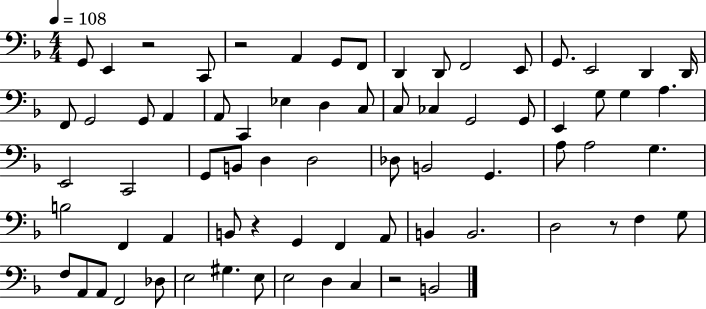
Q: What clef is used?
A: bass